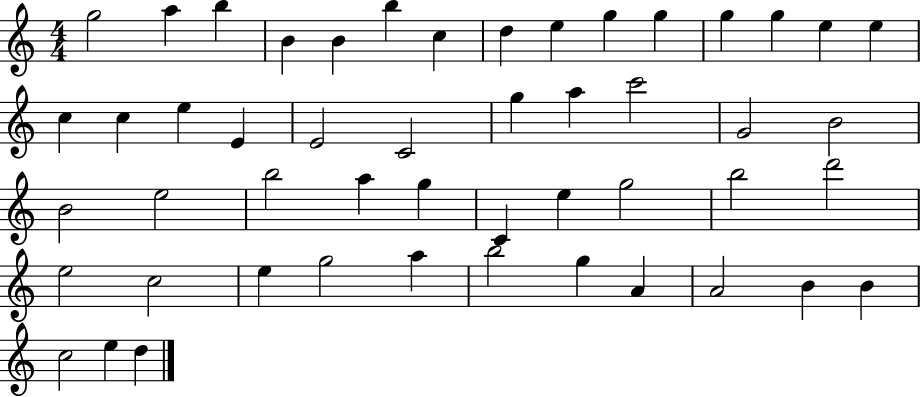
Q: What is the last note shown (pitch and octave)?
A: D5